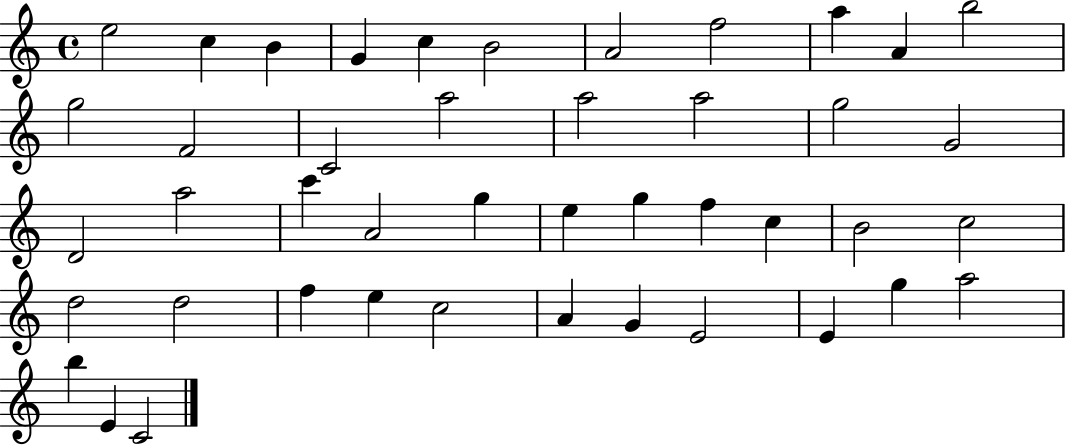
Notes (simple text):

E5/h C5/q B4/q G4/q C5/q B4/h A4/h F5/h A5/q A4/q B5/h G5/h F4/h C4/h A5/h A5/h A5/h G5/h G4/h D4/h A5/h C6/q A4/h G5/q E5/q G5/q F5/q C5/q B4/h C5/h D5/h D5/h F5/q E5/q C5/h A4/q G4/q E4/h E4/q G5/q A5/h B5/q E4/q C4/h